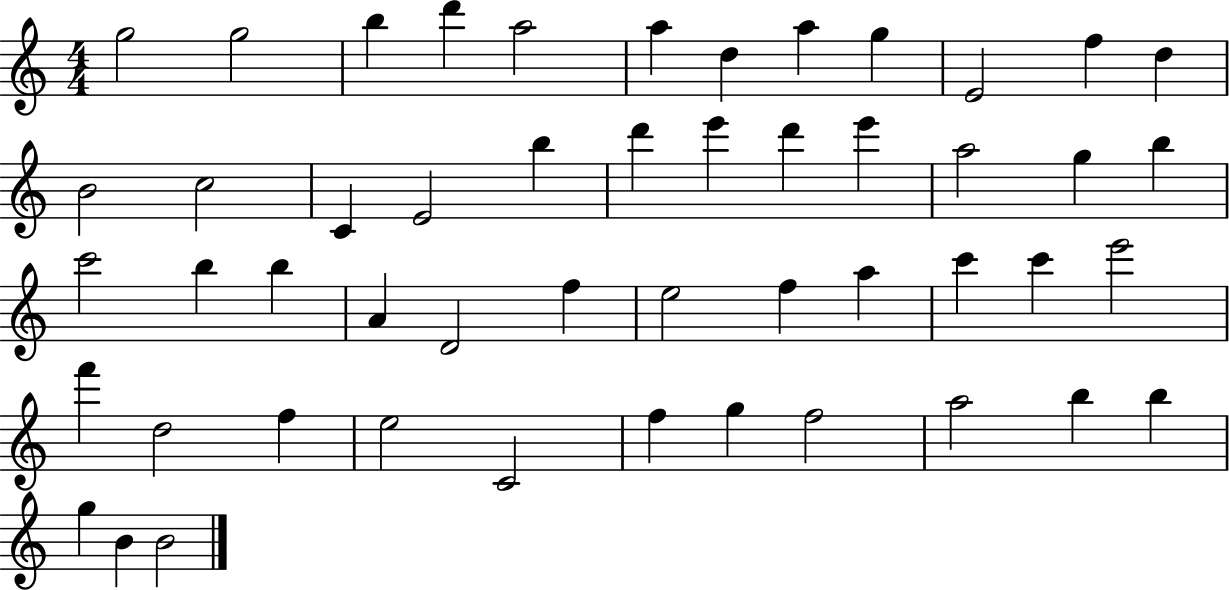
X:1
T:
M:4/4
L:1/8
K:C
g4 g4 | b2 d'2 a4 | a2 d2 a2 g2 | E4 f2 d2 |
B4 c4 | C2 E4 b2 | d'2 e'2 d'2 e'2 | a4 g2 b2 |
c'4 b2 b2 | A2 D4 f2 | e4 f2 a2 | c'2 c'2 e'4 |
f'2 d4 f2 | e4 C4 | f2 g2 f4 | a4 b2 b2 |
g2 B2 B4 |]